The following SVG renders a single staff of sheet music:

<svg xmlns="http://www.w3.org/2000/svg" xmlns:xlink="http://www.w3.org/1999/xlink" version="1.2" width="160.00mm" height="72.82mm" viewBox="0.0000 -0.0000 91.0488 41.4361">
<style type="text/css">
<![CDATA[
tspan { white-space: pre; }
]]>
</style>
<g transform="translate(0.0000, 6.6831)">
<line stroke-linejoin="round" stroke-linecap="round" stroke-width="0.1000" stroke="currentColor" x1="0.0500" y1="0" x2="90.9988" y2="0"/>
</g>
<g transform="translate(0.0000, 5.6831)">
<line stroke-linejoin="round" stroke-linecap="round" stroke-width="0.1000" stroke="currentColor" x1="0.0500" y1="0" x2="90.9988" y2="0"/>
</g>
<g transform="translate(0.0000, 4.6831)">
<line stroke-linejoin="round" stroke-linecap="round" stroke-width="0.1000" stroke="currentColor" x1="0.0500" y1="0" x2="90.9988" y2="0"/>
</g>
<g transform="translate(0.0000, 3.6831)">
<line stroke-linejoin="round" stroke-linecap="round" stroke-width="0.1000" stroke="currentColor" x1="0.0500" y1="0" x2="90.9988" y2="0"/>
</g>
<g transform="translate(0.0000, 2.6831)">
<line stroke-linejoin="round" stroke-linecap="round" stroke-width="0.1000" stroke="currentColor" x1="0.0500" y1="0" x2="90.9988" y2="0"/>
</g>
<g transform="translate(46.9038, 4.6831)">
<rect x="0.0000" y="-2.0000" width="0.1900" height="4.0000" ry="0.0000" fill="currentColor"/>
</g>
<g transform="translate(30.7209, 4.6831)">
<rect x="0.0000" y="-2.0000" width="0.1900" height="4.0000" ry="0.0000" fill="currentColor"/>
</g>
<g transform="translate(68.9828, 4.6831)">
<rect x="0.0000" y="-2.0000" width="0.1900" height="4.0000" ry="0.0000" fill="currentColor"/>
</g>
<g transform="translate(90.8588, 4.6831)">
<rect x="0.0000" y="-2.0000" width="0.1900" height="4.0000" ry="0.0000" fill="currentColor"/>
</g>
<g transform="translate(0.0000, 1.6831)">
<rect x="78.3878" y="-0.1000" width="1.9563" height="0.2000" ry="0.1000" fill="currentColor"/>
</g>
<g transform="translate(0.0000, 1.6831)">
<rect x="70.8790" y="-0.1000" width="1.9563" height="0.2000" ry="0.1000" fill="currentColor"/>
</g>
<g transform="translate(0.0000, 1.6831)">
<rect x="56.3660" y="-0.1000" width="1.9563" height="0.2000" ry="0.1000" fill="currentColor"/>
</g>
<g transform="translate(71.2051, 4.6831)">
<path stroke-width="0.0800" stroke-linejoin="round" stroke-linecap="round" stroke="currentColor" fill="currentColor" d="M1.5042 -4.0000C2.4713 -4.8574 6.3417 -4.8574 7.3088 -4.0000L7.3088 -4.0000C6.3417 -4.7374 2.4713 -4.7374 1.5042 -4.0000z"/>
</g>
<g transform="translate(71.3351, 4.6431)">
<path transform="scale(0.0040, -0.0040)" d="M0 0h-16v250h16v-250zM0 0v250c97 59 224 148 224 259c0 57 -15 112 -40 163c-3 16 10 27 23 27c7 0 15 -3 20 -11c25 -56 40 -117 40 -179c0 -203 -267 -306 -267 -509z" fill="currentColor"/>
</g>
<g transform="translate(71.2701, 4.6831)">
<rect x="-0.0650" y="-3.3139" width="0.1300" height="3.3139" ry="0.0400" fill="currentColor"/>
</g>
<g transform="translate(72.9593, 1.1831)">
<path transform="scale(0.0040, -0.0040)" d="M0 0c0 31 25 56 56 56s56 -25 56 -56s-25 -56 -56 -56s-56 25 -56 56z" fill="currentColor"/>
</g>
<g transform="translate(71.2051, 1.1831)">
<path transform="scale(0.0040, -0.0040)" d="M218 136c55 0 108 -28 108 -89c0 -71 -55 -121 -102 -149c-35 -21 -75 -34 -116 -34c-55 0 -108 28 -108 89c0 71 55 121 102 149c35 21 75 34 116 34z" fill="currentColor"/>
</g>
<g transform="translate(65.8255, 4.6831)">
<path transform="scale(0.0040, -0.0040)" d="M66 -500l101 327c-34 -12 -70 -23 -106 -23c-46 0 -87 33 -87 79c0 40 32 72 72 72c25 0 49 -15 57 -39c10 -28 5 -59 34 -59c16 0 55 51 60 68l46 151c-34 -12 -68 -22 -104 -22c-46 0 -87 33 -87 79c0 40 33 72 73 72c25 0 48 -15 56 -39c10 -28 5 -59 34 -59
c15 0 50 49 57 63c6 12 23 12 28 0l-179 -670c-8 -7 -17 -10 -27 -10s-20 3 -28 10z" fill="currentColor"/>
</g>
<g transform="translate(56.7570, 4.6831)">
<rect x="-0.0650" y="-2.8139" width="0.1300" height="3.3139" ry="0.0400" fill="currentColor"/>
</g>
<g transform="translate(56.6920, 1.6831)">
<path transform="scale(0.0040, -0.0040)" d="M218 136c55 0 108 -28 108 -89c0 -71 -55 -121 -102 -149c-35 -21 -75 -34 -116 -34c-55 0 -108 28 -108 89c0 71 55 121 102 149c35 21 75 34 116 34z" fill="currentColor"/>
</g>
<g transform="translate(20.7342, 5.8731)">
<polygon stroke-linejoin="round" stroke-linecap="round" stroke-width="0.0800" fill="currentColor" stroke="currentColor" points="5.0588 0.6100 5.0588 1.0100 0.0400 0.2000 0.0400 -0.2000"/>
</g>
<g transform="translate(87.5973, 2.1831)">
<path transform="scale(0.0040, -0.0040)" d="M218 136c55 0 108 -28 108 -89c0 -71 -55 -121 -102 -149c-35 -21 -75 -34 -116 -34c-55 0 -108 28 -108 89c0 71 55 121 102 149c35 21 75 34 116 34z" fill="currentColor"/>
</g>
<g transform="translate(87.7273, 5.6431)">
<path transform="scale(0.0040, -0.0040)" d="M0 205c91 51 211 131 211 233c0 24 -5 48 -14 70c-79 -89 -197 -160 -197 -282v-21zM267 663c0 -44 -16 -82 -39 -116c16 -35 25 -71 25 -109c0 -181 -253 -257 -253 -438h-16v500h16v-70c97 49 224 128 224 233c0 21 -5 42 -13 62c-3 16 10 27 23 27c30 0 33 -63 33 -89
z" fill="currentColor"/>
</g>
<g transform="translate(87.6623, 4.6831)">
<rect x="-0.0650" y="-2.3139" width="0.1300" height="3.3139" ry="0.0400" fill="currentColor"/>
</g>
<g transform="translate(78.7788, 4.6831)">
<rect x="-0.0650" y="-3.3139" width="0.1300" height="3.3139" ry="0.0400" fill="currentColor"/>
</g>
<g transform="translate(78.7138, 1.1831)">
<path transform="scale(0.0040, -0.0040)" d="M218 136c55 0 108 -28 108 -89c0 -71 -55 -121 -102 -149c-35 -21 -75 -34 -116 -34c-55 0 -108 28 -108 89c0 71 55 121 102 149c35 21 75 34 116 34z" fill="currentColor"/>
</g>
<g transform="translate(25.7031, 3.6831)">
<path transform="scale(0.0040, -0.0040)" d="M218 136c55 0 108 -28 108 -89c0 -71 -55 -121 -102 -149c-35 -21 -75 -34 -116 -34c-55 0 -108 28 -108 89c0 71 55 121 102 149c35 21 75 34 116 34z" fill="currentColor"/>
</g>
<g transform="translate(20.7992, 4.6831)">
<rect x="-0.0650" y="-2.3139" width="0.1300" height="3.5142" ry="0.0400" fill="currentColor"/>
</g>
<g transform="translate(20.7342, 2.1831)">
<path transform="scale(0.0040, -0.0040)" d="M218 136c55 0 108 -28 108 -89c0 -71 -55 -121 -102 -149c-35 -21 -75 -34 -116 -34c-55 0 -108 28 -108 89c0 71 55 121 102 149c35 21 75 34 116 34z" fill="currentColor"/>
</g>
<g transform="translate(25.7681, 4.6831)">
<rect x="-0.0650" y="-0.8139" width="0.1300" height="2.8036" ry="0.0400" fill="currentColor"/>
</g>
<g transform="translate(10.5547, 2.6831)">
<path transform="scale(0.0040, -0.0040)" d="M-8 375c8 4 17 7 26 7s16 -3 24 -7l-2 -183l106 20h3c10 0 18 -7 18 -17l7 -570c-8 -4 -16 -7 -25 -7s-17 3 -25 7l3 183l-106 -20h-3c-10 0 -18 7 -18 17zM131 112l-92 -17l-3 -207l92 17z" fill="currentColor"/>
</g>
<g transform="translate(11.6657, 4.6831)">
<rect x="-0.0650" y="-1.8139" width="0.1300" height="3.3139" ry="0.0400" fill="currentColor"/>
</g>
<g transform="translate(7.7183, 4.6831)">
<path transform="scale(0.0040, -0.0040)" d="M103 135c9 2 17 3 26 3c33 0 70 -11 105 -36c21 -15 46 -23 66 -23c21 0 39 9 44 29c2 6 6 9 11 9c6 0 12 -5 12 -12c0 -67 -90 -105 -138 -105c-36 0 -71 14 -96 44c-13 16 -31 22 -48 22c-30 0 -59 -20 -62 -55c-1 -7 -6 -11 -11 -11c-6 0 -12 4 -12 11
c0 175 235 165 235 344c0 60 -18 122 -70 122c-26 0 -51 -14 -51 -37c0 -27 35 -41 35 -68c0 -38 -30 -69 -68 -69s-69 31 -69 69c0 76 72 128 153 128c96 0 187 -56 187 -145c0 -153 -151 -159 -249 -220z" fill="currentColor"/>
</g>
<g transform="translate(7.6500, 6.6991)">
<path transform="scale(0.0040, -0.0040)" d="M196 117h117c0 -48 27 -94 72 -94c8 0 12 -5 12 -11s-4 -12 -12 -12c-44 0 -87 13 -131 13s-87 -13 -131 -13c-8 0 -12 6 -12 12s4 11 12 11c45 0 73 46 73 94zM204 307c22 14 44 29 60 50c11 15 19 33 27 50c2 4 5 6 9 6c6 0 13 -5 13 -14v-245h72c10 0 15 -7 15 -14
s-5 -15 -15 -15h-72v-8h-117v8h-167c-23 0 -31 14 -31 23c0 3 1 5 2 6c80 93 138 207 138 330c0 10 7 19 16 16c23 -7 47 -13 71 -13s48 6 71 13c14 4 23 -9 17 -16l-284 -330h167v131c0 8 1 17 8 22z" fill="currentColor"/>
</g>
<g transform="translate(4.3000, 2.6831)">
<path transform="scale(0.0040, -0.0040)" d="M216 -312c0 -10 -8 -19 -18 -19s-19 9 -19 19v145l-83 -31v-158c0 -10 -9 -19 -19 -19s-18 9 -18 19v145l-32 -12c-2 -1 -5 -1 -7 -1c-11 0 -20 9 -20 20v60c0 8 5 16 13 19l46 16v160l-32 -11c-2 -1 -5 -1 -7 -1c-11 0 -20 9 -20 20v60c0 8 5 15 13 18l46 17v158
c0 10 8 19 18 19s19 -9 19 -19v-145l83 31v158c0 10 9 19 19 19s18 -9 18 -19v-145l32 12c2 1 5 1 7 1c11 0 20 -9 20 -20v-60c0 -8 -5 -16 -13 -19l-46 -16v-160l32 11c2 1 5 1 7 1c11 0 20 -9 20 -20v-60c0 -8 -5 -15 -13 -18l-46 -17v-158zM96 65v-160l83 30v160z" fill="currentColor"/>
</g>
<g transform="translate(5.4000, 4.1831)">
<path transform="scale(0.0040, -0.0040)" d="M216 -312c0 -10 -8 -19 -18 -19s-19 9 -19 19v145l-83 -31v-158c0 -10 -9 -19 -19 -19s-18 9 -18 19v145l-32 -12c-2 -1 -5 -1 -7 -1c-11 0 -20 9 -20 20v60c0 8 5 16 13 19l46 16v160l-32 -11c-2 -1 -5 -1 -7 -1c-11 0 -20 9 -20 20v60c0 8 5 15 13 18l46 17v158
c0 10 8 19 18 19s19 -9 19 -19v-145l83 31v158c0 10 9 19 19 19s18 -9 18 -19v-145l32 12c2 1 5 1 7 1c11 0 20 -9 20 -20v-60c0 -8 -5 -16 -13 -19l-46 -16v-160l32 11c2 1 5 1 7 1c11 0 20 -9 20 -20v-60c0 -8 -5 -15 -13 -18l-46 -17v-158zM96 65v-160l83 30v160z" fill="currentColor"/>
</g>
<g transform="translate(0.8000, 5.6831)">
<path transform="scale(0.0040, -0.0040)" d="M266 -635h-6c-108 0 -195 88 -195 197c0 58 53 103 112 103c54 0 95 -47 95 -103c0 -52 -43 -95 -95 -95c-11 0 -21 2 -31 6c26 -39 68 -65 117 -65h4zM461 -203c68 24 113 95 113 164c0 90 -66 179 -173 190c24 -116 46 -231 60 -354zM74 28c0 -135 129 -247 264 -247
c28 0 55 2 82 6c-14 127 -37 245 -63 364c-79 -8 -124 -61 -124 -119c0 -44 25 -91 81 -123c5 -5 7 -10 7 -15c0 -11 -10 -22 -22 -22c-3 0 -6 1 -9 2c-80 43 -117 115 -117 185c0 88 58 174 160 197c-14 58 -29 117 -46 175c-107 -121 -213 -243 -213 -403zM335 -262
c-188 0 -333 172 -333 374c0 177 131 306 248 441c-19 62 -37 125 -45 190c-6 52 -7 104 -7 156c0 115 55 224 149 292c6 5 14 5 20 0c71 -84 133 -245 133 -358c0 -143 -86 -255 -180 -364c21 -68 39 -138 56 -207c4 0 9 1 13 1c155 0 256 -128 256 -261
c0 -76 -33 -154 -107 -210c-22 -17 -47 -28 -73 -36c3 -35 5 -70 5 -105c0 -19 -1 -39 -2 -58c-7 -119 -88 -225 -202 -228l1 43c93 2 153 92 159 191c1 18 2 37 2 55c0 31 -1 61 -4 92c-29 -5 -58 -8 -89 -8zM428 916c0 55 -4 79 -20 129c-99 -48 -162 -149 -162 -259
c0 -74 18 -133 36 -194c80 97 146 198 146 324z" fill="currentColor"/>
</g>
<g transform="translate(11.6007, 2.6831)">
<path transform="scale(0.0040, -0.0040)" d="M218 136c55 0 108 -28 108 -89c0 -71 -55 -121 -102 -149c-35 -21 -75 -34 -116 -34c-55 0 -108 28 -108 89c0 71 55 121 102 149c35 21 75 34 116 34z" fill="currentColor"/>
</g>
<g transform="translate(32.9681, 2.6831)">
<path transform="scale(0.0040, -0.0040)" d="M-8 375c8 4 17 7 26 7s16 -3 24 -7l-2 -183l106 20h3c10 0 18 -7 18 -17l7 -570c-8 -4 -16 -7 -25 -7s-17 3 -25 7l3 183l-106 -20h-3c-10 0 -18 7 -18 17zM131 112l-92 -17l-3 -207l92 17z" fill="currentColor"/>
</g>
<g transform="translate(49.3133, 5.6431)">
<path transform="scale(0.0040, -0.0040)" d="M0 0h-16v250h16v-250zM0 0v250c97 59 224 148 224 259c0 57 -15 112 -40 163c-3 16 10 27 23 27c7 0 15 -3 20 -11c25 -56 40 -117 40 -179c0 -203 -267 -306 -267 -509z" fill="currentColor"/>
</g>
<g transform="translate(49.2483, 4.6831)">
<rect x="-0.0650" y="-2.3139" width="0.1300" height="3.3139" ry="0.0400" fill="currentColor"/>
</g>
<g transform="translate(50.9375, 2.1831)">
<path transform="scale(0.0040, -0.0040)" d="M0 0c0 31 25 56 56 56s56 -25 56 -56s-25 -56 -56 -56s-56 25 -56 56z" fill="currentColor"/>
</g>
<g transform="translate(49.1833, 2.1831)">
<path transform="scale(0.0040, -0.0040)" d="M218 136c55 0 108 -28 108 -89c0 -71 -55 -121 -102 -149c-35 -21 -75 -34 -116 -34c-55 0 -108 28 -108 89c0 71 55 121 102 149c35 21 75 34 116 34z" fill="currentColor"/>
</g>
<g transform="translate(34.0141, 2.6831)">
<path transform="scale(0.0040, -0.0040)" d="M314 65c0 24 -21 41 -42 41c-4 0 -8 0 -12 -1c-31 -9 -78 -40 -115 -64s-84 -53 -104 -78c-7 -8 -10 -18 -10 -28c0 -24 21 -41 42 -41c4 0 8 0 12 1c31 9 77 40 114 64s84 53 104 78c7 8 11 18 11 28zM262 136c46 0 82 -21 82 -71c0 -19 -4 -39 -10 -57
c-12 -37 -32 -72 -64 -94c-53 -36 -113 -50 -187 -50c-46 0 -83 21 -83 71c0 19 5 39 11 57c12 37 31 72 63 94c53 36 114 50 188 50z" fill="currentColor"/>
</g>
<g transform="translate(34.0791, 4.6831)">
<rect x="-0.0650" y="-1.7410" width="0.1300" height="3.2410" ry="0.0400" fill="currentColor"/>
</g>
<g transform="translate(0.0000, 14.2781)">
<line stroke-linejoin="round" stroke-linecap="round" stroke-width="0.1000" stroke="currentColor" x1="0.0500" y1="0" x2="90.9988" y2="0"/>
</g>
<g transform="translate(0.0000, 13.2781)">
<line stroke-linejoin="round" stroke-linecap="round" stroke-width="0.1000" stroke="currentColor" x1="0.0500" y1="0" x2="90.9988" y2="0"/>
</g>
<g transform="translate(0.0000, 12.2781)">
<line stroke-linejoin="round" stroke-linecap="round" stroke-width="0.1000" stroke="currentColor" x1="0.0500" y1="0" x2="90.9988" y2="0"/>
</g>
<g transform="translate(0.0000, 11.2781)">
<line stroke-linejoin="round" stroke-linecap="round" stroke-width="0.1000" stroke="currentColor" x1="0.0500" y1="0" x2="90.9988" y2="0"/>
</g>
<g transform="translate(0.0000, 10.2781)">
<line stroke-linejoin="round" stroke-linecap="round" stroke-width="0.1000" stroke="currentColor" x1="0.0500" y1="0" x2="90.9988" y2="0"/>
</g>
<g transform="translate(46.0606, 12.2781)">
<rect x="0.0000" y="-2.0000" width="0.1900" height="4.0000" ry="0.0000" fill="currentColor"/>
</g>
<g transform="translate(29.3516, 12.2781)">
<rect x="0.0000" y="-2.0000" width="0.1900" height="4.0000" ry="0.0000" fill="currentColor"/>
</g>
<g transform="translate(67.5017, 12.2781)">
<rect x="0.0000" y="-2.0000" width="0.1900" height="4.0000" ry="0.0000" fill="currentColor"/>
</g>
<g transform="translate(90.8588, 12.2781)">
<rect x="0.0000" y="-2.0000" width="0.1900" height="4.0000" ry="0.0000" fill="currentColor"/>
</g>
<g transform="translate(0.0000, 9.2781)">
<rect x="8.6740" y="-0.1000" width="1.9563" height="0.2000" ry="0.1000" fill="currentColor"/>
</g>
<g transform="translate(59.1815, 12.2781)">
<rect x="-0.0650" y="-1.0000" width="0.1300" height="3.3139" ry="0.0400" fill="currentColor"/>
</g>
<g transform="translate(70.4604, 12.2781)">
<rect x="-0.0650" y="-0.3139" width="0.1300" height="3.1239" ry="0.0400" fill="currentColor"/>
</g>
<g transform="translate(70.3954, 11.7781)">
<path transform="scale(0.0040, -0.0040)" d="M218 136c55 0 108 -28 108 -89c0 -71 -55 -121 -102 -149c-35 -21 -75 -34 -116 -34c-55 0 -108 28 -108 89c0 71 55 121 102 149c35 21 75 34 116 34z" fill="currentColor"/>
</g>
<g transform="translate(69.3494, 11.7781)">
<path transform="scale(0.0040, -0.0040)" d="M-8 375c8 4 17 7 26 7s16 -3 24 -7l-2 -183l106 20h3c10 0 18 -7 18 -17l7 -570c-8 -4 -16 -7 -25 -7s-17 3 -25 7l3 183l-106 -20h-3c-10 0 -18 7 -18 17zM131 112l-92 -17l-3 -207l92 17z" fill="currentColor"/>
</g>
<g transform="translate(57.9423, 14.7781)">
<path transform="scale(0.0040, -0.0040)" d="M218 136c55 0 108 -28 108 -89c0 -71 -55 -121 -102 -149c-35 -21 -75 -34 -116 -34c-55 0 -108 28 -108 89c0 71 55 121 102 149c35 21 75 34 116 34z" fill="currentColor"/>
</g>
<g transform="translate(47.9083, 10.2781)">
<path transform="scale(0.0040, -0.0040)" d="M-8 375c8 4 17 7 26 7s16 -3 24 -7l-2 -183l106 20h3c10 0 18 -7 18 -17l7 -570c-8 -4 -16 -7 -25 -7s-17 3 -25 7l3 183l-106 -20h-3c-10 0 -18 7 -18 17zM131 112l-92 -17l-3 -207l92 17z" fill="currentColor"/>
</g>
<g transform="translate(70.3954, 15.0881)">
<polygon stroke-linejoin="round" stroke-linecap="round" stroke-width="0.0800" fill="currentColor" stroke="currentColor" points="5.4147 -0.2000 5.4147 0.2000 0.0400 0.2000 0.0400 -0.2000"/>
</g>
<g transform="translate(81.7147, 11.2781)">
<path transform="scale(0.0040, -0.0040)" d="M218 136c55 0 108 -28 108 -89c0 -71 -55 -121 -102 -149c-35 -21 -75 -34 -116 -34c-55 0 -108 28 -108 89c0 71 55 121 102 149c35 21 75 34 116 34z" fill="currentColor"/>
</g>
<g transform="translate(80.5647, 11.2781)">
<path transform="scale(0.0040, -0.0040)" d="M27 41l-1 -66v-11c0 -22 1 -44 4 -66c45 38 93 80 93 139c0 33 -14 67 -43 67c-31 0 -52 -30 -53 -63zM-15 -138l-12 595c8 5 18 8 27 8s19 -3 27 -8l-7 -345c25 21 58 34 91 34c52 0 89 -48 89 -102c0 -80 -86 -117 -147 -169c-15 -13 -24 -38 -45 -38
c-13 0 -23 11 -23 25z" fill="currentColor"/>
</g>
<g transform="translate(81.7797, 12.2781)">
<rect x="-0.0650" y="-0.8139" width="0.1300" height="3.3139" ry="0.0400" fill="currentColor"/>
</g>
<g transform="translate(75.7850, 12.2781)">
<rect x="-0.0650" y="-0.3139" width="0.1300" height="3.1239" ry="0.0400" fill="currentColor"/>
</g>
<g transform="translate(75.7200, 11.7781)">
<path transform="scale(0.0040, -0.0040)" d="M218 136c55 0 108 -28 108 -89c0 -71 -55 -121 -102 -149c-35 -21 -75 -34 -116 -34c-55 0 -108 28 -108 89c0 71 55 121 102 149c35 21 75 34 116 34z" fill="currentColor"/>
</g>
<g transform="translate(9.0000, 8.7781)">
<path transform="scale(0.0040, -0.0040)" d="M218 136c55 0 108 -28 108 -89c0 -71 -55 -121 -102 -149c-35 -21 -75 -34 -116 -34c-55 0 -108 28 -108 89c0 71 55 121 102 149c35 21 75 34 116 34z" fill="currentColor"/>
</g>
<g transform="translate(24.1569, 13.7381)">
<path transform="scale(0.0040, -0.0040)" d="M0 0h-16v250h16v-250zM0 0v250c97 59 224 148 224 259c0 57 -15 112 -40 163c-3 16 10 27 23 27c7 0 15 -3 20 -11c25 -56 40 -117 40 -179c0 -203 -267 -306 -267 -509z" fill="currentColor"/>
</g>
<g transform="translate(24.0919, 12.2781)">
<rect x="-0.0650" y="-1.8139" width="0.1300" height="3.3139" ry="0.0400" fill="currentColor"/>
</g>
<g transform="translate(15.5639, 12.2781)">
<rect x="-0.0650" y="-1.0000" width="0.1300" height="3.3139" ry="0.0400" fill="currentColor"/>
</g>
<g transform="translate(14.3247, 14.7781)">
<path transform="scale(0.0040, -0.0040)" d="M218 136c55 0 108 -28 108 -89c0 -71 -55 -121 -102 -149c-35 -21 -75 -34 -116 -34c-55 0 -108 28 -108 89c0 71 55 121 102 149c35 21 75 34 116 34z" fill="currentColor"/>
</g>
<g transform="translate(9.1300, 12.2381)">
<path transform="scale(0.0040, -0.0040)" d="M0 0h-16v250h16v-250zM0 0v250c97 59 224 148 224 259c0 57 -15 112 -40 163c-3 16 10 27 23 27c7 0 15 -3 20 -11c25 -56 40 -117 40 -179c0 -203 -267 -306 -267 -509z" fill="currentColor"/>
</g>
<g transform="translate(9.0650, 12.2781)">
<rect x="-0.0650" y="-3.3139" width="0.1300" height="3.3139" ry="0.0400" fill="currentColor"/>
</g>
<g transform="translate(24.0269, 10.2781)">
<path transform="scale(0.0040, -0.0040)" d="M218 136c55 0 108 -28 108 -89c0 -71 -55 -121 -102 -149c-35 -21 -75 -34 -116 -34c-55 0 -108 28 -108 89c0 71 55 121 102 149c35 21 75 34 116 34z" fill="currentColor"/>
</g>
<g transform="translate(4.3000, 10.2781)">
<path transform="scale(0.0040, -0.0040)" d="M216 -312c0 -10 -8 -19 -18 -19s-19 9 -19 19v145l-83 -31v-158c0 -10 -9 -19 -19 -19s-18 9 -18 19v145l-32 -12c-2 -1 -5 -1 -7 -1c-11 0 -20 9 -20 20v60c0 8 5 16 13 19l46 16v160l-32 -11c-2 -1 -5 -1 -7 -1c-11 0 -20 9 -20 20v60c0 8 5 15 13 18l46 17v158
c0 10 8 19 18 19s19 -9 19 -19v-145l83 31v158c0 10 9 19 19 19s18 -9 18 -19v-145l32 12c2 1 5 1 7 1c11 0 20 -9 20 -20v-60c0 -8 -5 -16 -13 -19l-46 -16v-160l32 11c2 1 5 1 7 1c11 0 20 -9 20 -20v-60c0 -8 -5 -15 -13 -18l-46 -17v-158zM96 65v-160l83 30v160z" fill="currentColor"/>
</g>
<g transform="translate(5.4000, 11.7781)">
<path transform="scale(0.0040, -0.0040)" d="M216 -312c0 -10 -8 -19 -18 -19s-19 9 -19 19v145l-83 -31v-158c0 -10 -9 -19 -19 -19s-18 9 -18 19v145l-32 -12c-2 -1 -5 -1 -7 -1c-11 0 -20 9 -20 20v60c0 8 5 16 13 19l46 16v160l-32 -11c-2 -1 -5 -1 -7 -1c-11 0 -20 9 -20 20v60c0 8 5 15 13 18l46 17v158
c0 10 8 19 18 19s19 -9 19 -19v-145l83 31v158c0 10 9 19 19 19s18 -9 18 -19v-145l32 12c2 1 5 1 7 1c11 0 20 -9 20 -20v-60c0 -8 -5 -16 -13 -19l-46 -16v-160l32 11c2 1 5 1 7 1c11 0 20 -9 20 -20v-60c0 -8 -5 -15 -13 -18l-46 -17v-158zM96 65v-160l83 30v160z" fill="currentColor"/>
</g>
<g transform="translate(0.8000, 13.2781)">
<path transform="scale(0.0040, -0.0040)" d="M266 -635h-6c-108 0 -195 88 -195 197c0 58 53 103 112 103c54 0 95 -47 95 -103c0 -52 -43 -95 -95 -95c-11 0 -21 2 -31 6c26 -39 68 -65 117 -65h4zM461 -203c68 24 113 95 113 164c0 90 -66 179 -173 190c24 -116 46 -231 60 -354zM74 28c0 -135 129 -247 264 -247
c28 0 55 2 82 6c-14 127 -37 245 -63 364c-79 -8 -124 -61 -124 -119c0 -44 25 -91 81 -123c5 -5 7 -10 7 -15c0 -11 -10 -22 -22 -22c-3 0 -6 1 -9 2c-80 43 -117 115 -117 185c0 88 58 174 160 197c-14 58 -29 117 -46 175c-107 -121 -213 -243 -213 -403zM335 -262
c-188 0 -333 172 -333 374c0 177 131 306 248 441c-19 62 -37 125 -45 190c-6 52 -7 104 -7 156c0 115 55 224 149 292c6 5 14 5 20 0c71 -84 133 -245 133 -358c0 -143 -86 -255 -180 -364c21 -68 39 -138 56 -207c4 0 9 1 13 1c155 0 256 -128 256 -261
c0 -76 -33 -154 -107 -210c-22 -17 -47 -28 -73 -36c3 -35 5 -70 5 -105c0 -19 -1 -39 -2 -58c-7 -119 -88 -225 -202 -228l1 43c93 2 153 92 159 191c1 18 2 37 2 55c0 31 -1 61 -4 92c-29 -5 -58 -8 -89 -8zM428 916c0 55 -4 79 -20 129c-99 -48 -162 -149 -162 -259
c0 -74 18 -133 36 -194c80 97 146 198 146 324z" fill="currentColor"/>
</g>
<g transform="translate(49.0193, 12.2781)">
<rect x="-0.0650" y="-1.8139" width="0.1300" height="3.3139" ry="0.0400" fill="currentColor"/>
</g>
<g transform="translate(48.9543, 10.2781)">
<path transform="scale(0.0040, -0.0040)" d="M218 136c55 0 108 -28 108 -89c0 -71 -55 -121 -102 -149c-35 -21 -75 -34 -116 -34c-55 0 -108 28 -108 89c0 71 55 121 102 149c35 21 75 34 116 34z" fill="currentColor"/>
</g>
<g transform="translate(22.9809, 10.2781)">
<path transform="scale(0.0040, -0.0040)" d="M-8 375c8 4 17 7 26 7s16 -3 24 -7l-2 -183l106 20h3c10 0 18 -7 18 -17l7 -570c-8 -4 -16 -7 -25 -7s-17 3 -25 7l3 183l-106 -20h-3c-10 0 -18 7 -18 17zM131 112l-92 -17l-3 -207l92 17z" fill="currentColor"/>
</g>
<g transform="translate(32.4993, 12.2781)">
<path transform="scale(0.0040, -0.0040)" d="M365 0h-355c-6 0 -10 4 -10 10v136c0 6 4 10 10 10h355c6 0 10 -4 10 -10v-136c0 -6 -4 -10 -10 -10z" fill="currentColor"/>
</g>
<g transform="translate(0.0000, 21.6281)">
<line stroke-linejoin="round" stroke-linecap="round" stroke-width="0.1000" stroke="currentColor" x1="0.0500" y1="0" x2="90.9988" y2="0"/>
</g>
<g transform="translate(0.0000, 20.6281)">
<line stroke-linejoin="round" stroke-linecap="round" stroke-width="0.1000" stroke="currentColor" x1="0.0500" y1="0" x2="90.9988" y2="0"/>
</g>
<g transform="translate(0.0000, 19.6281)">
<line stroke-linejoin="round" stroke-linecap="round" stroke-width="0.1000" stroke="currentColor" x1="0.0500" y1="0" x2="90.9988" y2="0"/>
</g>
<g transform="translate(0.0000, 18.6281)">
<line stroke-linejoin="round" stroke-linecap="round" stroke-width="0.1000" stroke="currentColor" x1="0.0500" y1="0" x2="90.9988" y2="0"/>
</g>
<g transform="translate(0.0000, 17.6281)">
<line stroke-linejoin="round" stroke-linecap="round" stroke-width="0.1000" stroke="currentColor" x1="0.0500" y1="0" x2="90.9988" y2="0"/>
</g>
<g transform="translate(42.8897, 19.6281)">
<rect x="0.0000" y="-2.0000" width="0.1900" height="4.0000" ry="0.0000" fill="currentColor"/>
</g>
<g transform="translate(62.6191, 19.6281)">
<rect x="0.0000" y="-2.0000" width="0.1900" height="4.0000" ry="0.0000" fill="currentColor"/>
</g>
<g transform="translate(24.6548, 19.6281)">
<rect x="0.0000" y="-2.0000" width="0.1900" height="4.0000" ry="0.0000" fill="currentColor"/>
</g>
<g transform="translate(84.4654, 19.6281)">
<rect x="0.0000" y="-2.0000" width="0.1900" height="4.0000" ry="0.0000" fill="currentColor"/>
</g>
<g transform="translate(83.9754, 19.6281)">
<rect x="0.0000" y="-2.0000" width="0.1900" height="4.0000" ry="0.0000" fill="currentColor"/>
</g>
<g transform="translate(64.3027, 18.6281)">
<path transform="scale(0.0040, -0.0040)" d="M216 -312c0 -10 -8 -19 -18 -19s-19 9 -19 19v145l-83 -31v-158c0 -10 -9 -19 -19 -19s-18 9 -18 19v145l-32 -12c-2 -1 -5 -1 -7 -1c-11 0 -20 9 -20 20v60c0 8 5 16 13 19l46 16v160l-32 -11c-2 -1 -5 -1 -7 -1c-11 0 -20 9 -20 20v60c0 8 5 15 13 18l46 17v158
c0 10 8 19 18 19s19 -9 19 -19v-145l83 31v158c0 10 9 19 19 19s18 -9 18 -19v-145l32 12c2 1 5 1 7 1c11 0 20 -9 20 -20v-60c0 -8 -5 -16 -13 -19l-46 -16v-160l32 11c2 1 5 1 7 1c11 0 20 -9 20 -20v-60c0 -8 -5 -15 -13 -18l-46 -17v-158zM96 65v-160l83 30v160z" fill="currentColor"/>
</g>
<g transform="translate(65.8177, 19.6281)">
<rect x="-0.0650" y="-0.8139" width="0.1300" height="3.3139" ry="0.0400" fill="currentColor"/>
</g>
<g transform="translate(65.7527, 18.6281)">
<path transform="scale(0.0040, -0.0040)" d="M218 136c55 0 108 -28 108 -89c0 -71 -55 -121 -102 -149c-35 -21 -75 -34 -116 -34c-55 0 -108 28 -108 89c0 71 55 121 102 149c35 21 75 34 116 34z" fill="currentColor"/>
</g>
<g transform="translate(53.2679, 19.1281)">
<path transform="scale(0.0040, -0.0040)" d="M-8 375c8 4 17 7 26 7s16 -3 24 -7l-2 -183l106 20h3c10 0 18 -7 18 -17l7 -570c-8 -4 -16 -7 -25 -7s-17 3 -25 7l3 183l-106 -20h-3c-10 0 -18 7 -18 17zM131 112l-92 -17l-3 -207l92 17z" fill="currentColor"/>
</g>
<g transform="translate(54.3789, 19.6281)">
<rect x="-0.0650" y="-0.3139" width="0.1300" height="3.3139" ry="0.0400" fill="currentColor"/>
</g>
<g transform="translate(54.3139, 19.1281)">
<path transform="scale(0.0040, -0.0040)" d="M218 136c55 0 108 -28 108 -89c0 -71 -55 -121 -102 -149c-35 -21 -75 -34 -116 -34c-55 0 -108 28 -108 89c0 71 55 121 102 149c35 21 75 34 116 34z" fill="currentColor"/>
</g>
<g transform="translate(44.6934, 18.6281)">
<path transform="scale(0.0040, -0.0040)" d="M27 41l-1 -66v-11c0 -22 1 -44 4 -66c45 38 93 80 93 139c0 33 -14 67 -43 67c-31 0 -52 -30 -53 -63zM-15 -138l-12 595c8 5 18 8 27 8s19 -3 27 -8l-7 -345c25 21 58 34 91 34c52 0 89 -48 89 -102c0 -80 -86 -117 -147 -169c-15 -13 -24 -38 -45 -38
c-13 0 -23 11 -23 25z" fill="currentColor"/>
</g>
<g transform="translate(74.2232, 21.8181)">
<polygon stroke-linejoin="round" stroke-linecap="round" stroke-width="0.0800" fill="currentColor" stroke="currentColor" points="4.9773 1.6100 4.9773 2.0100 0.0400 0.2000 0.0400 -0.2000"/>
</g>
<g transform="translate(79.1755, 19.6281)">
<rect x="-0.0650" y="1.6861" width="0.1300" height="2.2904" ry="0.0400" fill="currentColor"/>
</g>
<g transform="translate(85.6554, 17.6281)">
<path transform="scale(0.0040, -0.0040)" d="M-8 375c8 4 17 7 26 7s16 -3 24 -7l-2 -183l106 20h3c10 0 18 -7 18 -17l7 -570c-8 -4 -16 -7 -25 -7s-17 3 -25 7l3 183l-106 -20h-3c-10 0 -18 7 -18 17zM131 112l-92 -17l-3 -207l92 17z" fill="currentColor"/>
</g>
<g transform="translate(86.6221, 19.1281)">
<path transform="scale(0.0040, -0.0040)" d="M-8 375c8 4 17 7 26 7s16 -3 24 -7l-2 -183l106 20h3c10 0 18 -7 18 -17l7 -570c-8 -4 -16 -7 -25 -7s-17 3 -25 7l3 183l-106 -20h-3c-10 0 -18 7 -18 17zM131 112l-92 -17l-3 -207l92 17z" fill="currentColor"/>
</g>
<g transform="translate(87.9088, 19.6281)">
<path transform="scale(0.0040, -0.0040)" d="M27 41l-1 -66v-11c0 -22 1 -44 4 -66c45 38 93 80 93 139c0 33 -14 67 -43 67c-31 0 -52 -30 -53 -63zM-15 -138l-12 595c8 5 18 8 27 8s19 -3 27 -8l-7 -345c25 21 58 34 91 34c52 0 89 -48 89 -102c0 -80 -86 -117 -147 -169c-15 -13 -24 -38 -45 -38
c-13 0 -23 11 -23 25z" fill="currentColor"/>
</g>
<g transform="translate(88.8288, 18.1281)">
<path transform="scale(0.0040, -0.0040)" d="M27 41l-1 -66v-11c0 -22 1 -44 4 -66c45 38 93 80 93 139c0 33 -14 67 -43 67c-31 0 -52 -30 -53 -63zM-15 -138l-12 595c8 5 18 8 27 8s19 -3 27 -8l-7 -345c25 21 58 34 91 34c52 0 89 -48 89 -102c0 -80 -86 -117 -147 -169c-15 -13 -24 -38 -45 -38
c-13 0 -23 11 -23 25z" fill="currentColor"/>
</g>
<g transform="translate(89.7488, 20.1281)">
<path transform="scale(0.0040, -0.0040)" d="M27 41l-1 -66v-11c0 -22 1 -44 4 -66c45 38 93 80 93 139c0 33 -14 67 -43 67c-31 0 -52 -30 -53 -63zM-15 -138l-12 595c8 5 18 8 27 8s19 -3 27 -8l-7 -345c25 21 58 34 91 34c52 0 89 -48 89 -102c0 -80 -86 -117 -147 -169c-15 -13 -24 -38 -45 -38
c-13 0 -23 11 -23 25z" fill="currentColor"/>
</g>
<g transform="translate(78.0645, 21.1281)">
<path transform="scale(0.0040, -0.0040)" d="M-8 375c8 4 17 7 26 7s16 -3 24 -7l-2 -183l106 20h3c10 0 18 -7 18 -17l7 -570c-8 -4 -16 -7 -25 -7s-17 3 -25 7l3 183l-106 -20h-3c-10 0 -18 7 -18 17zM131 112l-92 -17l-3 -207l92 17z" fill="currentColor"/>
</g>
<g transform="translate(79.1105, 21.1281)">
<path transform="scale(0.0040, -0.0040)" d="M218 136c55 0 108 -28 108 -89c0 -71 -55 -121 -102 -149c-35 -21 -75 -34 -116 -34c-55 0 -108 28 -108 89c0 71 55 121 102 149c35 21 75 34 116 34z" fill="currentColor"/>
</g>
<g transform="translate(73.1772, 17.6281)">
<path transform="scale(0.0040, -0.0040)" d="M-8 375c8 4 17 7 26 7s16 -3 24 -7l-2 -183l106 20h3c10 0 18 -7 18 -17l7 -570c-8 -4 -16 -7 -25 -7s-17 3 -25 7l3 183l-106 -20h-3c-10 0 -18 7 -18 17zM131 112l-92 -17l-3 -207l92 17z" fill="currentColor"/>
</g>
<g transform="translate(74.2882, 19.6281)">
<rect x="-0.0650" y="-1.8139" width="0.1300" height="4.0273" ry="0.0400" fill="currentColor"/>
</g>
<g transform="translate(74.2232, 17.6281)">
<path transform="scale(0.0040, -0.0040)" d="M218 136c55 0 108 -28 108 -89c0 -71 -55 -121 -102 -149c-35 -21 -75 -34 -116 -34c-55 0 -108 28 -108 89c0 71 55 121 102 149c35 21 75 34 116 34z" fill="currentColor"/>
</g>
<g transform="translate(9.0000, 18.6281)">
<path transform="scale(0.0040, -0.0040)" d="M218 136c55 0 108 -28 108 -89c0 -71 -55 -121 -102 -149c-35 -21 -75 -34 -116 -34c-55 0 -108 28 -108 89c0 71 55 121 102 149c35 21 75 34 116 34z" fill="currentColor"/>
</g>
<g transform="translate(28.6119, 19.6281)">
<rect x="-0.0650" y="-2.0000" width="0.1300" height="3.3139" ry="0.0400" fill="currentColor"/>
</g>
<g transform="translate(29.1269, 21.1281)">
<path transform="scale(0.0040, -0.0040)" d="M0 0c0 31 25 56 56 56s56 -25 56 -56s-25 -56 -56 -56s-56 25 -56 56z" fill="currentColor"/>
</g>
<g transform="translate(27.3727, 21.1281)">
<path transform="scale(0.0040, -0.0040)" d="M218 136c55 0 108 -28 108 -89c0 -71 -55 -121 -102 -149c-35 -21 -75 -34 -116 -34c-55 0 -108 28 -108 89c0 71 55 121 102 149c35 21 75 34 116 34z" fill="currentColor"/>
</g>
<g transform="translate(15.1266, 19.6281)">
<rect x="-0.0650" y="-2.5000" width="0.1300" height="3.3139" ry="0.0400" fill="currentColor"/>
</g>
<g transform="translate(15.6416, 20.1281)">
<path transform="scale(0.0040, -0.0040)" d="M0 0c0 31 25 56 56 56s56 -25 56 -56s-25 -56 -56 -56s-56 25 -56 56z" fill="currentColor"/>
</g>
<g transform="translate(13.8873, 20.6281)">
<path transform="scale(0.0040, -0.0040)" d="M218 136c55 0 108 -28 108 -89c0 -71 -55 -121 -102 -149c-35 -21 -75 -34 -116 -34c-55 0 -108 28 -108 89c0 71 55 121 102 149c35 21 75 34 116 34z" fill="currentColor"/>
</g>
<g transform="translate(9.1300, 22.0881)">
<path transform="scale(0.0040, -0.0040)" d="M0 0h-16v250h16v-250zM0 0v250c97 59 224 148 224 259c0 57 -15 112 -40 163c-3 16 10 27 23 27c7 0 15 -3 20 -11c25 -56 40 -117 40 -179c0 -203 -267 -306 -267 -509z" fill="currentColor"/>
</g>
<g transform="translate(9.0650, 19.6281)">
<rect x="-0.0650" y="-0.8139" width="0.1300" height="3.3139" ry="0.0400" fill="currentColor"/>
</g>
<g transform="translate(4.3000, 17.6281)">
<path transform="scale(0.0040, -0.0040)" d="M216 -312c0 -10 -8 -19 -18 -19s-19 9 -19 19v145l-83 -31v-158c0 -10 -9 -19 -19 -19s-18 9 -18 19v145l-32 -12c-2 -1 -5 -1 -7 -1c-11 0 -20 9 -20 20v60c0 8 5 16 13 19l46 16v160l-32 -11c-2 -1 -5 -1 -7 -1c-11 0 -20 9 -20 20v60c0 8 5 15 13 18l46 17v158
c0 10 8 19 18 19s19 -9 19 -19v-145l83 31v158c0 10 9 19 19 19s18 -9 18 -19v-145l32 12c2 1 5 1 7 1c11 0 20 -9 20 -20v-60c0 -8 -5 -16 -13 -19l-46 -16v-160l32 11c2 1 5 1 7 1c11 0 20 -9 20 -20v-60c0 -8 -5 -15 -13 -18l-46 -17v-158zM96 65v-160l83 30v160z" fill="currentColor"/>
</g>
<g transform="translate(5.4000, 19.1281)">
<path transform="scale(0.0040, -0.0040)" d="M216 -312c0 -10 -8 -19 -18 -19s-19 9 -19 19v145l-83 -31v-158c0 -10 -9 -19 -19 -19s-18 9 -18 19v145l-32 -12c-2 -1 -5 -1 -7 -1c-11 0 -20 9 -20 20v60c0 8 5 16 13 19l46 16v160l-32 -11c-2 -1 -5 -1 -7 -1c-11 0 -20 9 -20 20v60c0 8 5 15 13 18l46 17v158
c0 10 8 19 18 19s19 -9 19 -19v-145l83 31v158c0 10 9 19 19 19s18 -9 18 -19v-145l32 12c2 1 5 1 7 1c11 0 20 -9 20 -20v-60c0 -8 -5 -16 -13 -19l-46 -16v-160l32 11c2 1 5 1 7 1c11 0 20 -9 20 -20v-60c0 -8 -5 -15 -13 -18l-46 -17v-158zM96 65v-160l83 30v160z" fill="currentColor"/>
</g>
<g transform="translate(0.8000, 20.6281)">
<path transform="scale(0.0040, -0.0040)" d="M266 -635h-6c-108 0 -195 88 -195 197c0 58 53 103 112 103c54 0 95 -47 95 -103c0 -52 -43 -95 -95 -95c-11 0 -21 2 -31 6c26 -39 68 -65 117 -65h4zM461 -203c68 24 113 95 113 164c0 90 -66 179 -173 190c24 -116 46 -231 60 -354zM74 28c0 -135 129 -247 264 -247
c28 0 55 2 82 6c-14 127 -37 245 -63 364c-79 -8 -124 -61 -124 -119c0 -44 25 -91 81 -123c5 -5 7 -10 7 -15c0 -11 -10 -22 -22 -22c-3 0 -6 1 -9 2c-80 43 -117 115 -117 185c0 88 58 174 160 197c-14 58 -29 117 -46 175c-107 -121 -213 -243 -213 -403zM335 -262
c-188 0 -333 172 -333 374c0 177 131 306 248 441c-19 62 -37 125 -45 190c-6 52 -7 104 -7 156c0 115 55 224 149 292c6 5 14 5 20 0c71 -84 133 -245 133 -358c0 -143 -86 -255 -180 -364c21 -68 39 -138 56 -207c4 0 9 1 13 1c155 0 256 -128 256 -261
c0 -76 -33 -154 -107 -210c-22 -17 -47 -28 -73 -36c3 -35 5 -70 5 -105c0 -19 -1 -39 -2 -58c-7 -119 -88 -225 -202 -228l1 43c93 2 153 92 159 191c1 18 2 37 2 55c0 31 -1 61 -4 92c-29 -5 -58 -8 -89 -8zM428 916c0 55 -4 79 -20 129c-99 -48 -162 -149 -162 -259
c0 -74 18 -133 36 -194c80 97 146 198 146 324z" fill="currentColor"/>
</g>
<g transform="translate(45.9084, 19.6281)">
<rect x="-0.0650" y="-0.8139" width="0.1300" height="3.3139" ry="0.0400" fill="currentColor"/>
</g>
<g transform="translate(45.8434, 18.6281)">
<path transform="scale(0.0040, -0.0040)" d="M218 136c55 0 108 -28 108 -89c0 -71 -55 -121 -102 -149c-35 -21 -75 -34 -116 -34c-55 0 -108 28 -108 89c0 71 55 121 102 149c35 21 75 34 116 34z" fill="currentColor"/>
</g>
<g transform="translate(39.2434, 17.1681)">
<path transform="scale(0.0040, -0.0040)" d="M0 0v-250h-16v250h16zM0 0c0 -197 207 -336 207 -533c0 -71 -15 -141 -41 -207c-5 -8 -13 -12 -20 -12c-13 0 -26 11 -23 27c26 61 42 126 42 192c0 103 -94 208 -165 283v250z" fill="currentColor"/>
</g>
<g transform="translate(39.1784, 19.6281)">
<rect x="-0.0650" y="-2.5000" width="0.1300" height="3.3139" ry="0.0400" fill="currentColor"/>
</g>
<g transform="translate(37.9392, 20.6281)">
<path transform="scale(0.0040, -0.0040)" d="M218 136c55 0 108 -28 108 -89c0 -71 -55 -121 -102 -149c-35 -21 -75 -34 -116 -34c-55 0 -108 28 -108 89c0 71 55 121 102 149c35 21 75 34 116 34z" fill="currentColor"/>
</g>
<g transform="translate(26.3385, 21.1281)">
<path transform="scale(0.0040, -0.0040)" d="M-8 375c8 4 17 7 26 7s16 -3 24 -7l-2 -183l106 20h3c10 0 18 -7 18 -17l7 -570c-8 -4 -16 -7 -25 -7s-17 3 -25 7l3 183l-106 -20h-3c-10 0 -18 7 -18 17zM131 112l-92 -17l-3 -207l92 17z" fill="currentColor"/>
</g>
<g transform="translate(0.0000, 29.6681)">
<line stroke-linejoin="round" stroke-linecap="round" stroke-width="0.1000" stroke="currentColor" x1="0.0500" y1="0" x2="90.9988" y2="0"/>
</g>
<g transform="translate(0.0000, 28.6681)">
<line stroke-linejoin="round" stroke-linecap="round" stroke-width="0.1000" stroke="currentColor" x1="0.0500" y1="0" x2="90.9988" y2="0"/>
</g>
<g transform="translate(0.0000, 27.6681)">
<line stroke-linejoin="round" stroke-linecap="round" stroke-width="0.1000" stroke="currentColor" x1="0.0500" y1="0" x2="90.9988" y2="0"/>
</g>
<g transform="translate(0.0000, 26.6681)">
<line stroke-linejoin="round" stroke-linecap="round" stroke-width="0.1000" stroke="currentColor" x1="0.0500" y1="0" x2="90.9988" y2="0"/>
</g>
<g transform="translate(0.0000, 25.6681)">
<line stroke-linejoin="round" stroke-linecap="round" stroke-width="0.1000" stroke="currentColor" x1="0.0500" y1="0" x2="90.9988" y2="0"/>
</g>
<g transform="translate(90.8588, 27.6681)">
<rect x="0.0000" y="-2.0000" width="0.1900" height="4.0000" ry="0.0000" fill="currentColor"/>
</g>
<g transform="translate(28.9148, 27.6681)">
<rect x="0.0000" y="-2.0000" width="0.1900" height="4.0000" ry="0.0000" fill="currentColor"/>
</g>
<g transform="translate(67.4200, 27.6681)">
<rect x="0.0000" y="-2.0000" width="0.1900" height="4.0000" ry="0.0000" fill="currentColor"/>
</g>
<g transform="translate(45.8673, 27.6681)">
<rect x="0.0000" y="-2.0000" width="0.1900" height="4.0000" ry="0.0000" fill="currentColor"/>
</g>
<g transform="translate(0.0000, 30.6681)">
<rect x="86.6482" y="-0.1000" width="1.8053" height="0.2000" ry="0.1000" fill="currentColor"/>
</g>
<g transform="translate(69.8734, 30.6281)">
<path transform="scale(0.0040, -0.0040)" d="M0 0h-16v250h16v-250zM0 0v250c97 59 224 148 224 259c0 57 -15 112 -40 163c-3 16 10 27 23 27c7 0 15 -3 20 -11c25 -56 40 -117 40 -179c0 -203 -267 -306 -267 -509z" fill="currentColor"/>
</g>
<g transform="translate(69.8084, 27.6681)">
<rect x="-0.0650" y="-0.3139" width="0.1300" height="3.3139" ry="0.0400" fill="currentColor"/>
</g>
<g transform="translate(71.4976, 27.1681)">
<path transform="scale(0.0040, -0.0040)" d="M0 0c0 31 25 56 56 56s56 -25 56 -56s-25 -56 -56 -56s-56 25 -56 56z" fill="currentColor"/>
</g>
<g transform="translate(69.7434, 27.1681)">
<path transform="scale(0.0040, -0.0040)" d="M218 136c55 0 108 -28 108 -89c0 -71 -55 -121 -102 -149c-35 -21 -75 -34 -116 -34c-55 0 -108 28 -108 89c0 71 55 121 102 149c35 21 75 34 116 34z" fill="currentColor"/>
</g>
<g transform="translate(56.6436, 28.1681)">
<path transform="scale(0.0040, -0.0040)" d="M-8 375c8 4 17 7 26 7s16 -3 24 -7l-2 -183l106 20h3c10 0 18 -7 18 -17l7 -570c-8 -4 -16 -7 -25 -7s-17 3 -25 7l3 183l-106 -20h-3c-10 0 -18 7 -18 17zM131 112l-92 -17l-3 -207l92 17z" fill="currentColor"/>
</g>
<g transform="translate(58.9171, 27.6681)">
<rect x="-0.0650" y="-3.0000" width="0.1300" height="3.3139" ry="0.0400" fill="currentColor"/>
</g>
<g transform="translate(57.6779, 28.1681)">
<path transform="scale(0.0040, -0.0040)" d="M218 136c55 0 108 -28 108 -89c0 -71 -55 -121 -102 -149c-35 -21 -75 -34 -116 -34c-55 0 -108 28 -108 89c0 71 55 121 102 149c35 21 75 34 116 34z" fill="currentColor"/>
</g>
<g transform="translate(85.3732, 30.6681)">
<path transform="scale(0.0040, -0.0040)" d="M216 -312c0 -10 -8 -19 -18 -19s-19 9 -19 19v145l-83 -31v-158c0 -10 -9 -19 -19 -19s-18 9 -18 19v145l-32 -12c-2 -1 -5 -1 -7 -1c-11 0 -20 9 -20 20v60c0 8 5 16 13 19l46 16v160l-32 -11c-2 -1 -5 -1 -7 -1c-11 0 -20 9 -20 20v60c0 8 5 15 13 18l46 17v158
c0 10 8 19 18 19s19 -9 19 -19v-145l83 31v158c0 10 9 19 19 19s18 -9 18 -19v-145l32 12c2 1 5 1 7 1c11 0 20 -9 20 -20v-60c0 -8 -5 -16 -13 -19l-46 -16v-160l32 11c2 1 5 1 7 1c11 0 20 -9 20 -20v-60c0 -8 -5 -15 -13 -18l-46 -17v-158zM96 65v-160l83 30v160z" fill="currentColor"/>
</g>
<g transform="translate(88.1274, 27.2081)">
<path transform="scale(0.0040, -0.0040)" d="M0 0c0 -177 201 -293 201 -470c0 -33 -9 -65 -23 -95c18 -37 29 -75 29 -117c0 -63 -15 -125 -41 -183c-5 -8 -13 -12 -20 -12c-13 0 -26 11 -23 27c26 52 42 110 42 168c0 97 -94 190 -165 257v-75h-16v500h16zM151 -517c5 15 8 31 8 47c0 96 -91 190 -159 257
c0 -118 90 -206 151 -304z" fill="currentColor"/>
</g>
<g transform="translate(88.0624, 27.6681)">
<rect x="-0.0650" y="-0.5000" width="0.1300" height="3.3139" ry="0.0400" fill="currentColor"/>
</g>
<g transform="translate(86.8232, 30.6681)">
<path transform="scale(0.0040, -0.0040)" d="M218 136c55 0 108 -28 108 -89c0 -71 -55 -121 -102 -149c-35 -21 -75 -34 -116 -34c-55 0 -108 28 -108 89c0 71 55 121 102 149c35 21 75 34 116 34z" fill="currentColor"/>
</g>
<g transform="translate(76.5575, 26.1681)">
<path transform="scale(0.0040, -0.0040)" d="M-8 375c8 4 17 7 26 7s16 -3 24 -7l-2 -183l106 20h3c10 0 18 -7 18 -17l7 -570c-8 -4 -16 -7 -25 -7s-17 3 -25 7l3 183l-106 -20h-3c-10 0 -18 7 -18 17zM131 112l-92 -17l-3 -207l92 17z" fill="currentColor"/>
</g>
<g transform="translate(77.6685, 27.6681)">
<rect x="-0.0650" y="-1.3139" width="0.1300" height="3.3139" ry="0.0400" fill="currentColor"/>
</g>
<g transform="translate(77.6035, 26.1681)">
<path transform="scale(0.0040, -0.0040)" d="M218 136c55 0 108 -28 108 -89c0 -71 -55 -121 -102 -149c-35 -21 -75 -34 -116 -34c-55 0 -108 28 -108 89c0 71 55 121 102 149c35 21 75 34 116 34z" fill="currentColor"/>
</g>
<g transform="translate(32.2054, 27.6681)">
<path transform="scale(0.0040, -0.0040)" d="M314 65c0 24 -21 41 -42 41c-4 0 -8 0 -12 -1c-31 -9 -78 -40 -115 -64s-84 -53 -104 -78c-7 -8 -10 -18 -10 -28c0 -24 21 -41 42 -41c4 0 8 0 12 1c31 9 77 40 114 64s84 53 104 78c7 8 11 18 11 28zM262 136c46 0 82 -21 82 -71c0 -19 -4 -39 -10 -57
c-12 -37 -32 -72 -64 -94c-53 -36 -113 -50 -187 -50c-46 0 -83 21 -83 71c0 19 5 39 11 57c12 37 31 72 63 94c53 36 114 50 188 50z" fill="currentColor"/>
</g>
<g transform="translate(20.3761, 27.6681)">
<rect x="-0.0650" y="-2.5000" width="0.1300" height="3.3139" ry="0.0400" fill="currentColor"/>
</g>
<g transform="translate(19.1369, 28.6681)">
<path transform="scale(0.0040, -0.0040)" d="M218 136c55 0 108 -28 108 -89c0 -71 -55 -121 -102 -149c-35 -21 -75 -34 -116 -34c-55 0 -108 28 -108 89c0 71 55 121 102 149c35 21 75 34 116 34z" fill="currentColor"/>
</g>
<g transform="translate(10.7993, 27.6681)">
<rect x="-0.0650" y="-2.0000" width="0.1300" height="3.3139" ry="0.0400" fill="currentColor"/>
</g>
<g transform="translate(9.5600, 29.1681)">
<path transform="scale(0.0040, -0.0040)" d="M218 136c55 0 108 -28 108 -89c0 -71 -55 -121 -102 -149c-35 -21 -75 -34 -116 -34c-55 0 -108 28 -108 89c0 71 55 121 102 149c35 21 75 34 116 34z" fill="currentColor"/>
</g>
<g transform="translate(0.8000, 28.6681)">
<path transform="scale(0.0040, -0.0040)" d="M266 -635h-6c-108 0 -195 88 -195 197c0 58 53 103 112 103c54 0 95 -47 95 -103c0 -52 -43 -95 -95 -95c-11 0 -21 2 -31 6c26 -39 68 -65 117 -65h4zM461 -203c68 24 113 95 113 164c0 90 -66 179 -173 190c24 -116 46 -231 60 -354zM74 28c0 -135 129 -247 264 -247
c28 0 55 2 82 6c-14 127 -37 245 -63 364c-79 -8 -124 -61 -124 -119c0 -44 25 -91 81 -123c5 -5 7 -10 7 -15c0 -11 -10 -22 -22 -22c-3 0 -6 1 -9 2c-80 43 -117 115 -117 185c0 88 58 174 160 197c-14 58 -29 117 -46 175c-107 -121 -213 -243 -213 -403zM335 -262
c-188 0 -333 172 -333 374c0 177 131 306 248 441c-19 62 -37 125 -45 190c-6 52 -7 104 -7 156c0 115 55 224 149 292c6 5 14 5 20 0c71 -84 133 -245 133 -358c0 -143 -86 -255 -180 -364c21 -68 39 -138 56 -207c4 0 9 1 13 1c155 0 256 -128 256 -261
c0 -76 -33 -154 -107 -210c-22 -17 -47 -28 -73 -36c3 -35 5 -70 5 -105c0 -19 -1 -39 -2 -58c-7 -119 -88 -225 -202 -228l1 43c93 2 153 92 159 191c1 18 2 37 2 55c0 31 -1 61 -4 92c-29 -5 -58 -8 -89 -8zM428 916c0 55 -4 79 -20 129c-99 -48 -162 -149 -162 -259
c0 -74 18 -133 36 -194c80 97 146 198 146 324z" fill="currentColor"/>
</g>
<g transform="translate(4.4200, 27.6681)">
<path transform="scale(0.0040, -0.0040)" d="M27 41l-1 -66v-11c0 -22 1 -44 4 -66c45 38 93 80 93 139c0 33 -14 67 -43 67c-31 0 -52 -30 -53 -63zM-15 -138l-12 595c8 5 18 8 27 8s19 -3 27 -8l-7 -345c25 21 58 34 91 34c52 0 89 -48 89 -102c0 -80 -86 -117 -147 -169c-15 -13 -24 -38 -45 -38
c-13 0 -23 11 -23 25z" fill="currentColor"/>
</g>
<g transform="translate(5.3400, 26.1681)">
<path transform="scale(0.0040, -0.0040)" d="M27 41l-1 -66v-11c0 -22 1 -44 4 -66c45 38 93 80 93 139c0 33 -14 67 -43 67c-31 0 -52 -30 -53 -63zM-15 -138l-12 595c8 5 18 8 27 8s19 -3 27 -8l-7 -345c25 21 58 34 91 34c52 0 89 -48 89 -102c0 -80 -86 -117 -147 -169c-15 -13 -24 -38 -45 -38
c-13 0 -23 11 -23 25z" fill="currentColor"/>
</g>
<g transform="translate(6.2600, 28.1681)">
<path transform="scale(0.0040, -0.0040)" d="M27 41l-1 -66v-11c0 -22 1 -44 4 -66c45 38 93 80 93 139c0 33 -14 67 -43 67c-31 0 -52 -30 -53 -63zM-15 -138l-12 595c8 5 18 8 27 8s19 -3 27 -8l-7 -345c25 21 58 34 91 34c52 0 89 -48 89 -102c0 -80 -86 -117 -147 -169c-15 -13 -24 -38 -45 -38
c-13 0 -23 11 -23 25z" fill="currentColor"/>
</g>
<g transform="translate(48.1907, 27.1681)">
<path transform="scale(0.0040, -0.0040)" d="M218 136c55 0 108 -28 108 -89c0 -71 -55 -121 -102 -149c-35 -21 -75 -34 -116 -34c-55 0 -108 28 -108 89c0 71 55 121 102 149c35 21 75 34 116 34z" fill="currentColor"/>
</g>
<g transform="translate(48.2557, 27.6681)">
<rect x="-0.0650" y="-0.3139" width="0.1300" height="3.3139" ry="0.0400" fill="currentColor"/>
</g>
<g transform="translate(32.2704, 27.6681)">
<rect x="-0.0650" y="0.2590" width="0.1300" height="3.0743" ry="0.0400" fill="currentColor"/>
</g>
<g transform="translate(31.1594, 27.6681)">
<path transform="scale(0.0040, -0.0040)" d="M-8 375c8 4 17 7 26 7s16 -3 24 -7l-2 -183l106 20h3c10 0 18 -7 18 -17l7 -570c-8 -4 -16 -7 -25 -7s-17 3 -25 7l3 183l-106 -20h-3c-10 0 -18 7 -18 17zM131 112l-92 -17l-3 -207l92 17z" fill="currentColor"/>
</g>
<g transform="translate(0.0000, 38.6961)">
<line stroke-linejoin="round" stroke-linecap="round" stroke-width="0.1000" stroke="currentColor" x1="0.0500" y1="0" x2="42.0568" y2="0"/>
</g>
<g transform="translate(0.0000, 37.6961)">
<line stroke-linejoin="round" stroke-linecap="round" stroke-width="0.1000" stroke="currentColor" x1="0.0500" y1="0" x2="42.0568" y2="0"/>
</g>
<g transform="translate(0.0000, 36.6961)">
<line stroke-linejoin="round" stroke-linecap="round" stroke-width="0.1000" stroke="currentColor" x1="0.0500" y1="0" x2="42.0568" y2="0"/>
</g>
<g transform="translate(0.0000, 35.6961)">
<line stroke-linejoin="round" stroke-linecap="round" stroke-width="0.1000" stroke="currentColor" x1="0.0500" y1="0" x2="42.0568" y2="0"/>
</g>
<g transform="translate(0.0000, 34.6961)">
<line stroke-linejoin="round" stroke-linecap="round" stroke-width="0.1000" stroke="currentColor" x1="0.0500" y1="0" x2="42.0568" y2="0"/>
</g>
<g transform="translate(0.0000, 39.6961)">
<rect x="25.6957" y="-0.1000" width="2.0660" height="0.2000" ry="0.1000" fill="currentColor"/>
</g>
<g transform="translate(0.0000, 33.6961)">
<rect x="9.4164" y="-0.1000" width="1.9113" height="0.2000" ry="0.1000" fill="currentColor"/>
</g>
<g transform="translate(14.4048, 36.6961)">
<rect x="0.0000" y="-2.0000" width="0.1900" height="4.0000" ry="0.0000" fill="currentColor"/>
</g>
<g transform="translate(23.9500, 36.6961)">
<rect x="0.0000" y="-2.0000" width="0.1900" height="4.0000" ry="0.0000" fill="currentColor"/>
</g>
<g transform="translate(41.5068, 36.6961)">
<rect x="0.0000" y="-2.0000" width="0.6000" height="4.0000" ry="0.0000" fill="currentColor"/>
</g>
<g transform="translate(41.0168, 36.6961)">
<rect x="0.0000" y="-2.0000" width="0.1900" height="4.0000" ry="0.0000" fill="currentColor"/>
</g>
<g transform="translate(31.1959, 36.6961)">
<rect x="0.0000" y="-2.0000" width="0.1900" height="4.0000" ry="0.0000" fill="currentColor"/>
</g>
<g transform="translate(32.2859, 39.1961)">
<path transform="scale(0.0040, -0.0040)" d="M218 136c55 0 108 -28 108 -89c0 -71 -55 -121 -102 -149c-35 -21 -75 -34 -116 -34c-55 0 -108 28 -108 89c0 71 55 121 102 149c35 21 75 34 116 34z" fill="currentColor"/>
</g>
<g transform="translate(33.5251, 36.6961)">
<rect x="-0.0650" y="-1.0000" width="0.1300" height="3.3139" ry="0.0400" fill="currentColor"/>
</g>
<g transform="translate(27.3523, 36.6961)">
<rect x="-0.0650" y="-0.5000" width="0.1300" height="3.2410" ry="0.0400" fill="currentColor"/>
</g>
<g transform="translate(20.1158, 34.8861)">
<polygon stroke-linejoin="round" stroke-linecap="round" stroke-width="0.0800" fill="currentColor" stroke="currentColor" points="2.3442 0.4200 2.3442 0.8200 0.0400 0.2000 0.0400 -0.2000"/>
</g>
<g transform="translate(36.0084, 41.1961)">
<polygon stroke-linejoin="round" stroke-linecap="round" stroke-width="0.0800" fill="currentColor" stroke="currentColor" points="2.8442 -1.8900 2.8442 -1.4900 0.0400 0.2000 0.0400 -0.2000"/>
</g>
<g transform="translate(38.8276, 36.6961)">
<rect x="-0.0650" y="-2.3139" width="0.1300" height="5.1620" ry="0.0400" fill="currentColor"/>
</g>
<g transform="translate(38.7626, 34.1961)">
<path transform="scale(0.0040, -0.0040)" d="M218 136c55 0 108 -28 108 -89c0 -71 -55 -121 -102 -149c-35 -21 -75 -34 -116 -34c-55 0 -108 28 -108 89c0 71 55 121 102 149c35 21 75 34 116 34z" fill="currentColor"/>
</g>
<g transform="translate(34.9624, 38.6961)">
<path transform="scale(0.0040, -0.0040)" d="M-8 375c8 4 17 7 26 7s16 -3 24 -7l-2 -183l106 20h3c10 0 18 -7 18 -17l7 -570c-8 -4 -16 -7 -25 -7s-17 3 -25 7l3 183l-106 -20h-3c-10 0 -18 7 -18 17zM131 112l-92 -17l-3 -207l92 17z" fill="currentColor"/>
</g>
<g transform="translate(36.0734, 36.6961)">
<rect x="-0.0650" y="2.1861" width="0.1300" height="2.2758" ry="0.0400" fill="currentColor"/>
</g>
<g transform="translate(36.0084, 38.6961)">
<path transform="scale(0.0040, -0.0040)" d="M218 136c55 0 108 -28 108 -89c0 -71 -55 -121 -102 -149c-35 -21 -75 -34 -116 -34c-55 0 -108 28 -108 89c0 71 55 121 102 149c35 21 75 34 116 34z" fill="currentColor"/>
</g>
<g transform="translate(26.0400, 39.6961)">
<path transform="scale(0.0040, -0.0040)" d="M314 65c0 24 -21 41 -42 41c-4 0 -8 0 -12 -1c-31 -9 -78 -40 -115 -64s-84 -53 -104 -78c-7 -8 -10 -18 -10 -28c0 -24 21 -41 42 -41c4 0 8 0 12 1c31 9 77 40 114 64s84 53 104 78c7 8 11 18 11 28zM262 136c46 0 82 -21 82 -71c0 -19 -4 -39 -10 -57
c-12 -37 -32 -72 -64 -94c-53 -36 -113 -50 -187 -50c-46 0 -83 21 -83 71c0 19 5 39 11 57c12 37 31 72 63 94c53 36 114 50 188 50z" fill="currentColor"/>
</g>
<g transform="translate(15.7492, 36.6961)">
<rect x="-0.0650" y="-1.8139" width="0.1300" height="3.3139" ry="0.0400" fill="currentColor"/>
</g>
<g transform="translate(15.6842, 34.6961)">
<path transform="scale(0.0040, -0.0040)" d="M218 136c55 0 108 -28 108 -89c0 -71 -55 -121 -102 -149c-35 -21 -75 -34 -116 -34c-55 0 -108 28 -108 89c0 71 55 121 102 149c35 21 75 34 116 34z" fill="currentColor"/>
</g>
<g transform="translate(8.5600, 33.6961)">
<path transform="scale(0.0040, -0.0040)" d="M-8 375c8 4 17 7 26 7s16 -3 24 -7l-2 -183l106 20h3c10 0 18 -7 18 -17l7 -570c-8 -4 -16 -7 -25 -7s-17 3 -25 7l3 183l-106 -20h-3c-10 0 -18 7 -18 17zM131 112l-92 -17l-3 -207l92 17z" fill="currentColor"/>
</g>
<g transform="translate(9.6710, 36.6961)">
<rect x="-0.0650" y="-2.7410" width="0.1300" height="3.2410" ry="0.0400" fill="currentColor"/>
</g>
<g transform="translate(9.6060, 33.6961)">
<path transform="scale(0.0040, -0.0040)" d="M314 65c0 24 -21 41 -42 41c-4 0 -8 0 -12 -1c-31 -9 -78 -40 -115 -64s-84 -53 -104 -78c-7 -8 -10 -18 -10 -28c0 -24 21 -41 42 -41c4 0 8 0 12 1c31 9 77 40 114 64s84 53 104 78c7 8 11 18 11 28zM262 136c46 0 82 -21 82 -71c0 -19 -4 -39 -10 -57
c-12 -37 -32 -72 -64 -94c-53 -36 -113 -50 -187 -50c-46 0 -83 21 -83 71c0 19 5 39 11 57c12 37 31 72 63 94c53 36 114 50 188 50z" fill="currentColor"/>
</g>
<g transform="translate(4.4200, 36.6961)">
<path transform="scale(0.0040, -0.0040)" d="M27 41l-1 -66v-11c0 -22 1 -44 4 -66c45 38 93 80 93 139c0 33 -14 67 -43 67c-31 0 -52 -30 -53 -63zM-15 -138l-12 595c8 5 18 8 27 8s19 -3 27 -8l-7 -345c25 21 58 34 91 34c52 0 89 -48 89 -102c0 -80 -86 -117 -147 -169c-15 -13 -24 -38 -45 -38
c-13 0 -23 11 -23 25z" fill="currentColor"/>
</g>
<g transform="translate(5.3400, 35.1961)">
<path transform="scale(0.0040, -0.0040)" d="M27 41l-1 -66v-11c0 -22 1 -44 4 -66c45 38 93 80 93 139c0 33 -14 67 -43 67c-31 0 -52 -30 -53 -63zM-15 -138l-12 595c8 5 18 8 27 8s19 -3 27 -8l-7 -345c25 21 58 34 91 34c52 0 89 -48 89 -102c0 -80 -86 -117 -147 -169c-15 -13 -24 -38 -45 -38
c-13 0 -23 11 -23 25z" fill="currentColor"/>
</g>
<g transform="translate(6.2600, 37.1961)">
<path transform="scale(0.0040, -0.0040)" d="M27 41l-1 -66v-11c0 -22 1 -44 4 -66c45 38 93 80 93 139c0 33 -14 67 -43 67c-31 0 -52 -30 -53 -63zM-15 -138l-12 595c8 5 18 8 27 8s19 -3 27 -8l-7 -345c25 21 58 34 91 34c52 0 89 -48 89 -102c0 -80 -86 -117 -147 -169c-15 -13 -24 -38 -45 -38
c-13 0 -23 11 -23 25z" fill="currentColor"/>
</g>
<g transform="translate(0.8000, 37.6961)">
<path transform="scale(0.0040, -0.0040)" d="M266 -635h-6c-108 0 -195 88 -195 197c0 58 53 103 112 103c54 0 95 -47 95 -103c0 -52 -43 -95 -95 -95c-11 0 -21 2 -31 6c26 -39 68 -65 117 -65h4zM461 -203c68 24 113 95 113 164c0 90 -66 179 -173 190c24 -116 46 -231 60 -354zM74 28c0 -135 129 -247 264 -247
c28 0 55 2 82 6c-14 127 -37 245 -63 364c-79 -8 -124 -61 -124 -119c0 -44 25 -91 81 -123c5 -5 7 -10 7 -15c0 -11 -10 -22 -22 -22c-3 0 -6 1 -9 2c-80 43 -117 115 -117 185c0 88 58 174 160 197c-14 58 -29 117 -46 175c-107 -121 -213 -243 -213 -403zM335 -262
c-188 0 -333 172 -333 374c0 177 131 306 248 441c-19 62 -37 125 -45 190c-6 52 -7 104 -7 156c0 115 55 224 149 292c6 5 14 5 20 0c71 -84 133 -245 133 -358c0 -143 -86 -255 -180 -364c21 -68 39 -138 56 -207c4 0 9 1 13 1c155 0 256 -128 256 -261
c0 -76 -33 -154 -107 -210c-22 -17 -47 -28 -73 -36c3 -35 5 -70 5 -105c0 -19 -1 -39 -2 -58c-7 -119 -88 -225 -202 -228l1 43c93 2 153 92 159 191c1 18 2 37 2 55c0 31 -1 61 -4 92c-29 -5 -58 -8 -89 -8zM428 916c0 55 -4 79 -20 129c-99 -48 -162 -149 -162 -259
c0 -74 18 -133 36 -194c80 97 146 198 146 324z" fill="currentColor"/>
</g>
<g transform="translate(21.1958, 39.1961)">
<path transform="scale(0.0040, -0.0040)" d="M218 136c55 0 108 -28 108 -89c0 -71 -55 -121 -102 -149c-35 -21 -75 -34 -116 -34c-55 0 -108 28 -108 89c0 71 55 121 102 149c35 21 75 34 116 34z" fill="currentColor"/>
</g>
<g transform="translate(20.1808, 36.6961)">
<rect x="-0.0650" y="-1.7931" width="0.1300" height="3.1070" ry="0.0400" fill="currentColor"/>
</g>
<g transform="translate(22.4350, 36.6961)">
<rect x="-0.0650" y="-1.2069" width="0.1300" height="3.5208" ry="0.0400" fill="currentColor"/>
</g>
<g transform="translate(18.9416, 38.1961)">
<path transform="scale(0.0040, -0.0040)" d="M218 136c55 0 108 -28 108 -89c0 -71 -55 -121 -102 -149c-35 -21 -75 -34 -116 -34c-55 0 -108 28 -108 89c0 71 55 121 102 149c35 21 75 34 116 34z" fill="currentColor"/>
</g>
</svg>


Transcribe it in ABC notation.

X:1
T:
M:2/4
L:1/8
K:D
=f2 g d | =f4 | g3/2 a2 z/2 | b3/2- b2 g/2 |
b D2 =f | z4 | =f2 D2 | =c =c _d2 |
d G3 | =F3 G | _d2 =c2 | ^d2 =f =F ||
K:Cm
F2 G2 | =B4 | c2 =A2 | c3/2 =e2 ^C/2 |
=a4 | f2 F D | C4 | D2 =E g |]